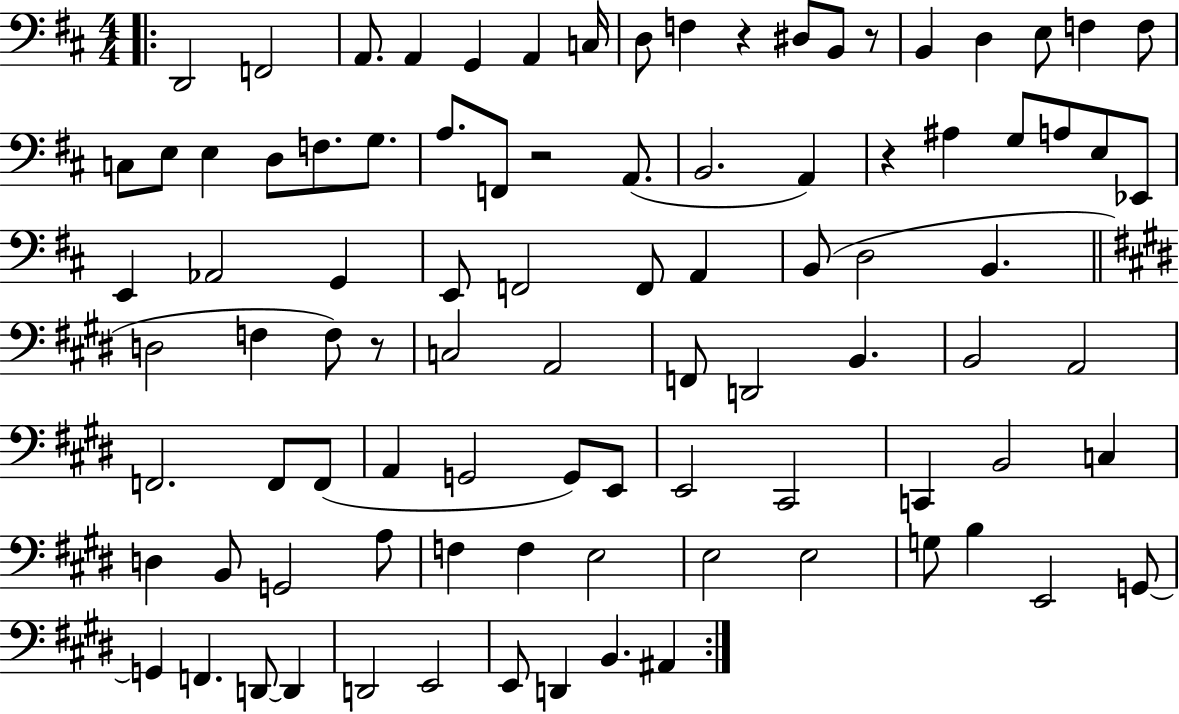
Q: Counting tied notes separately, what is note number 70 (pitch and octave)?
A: F3